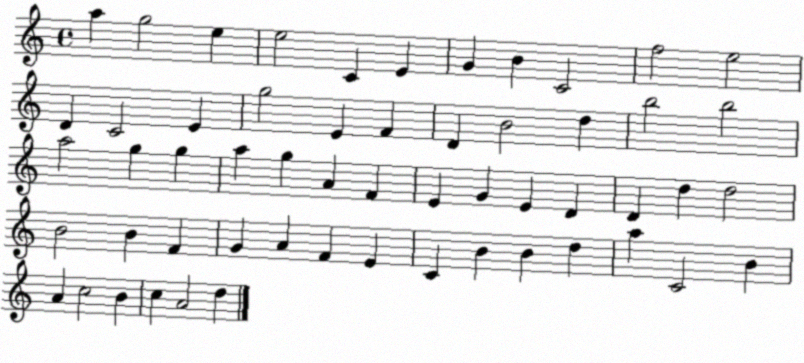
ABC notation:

X:1
T:
M:C
L:1/8
K:C
a2 g4 e2 | e4 C2 E2 | G2 B2 C4 | f4 e4 |
D2 C4 E2 | g4 E2 F2 | D2 B4 d2 | b4 b4 |
a4 g2 g2 | a2 g2 A2 F2 | E2 G2 E2 D2 | D2 d2 d4 |
B4 B2 F2 | G2 A2 F2 E2 | C2 B2 B2 d2 | a2 C4 B2 |
A2 c4 B2 | c2 A4 d2 |]